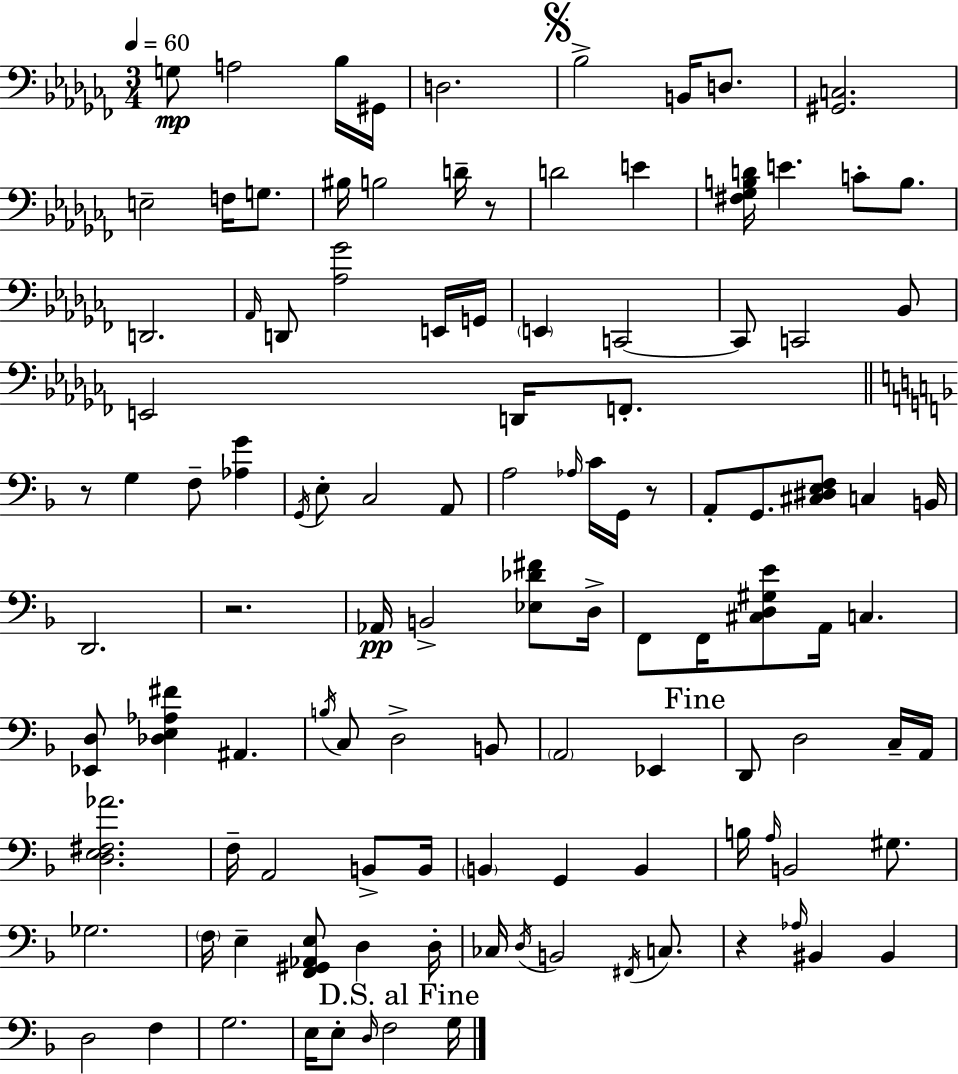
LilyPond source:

{
  \clef bass
  \numericTimeSignature
  \time 3/4
  \key aes \minor
  \tempo 4 = 60
  g8\mp a2 bes16 gis,16 | d2. | \mark \markup { \musicglyph "scripts.segno" } bes2-> b,16 d8. | <gis, c>2. | \break e2-- f16 g8. | bis16 b2 d'16-- r8 | d'2 e'4 | <fis ges b d'>16 e'4. c'8-. b8. | \break d,2. | \grace { aes,16 } d,8 <aes ges'>2 e,16 g,16 | \parenthesize e,4 c,2~ | c,8 c,2 bes,8 | \break e,2 d,16 f,8.-. | \bar "||" \break \key f \major r8 g4 f8-- <aes g'>4 | \acciaccatura { g,16 } e8-. c2 a,8 | a2 \grace { aes16 } c'16 g,16 r8 | a,8-. g,8. <cis dis e f>8 c4 b,16 | \break d,2. | r2. | aes,16\pp b,2-> <ees des' fis'>8 d16-> | f,8 f,16 <cis d gis e'>8 a,16 c4. | \break <ees, d>8 <des e aes fis'>4 ais,4. | \acciaccatura { b16 } c8 d2-> b,8 | \parenthesize a,2 ees,4 | \once \override Score.RehearsalMark.break-visibility = #begin-of-line-invisible \once \override Score.RehearsalMark.self-alignment-X = #RIGHT \mark "Fine" d,8 d2 c16-- a,16 | \break <d e fis aes'>2. | f16-- a,2 b,8-> b,16 | \parenthesize b,4 g,4 b,4 | b16 \grace { a16 } b,2 gis8. | \break ges2. | \parenthesize f16 e4-- <f, gis, aes, e>8 d4 d16-. | ces16 \acciaccatura { d16 } b,2 \acciaccatura { fis,16 } c8. | r4 \grace { aes16 } bis,4 bis,4 | \break d2 f4 | g2. | e16 e8-. \grace { d16 } f2 g16 | \once \override Score.RehearsalMark.break-visibility = #begin-of-line-invisible \once \override Score.RehearsalMark.self-alignment-X = #RIGHT \mark "D.S. al Fine" \bar "|."
}